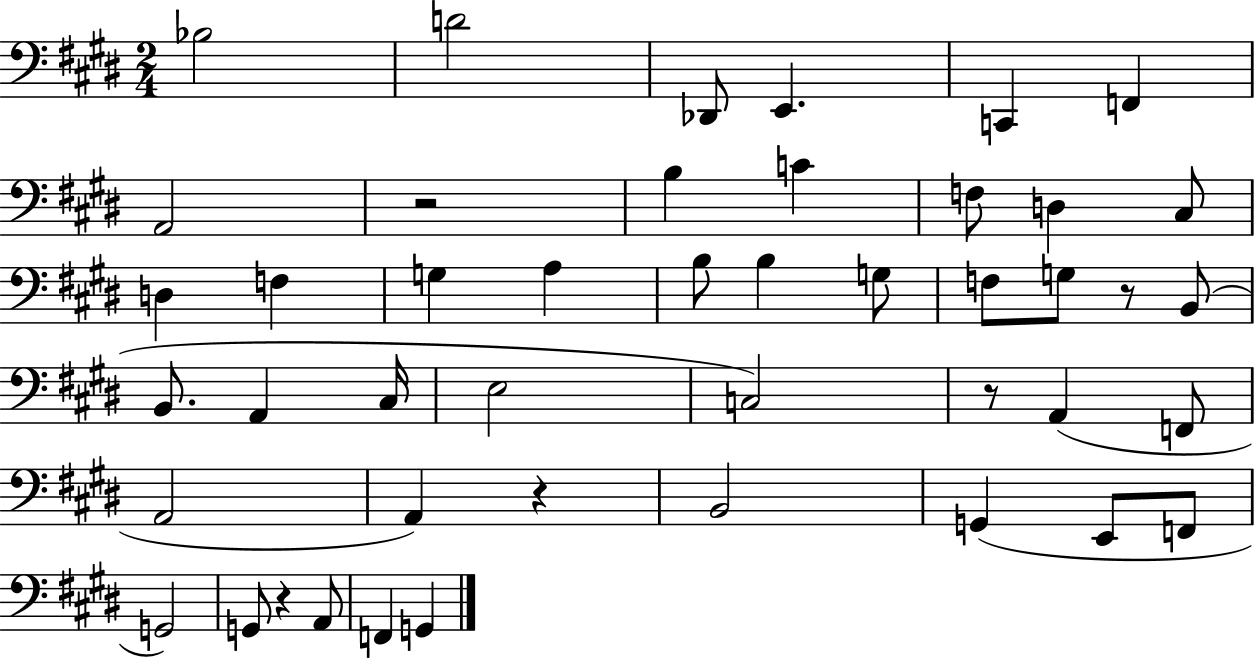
{
  \clef bass
  \numericTimeSignature
  \time 2/4
  \key e \major
  bes2 | d'2 | des,8 e,4. | c,4 f,4 | \break a,2 | r2 | b4 c'4 | f8 d4 cis8 | \break d4 f4 | g4 a4 | b8 b4 g8 | f8 g8 r8 b,8( | \break b,8. a,4 cis16 | e2 | c2) | r8 a,4( f,8 | \break a,2 | a,4) r4 | b,2 | g,4( e,8 f,8 | \break g,2) | g,8 r4 a,8 | f,4 g,4 | \bar "|."
}